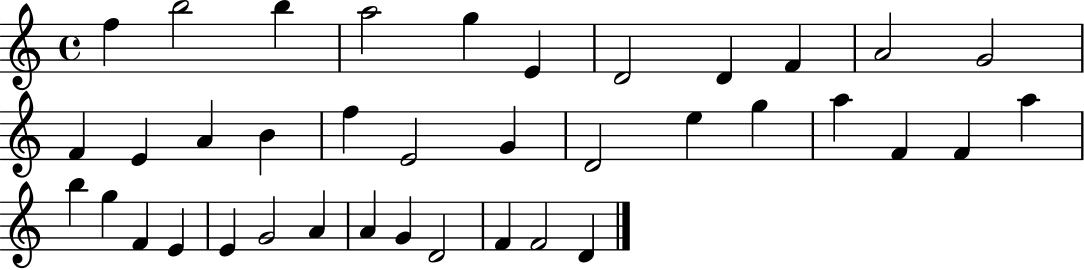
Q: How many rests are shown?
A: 0